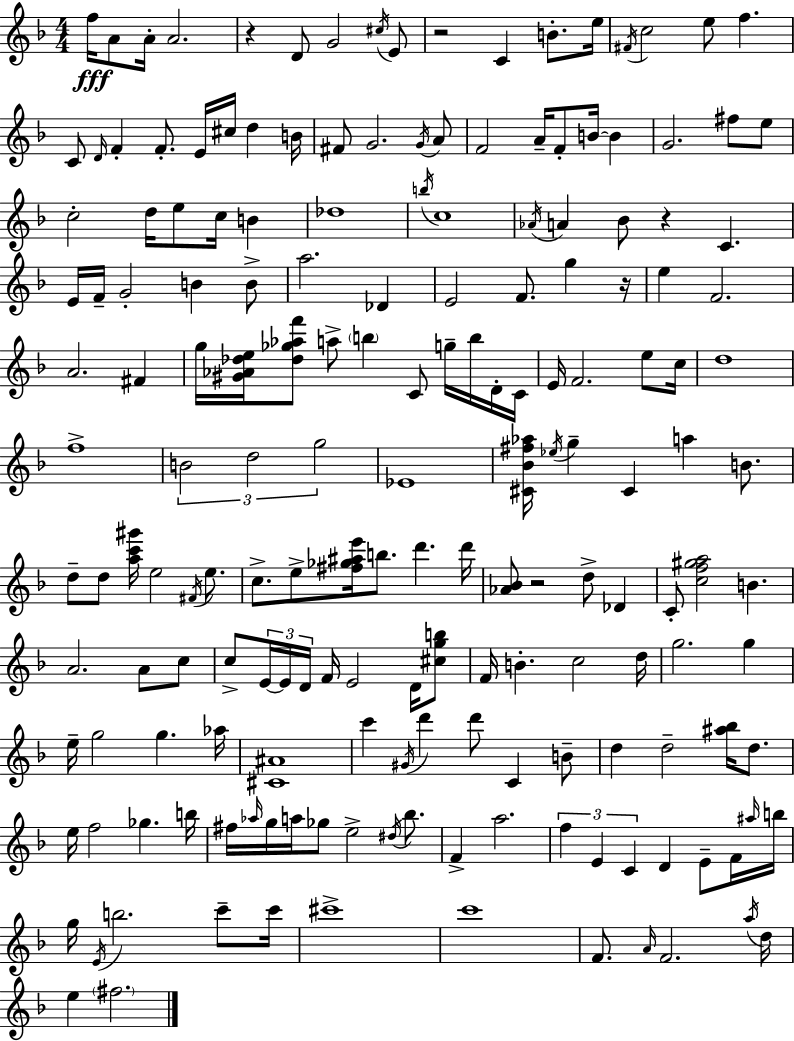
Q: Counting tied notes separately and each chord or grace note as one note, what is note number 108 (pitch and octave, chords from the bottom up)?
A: C5